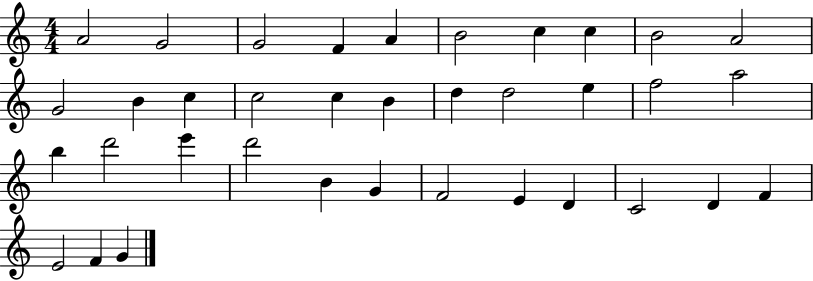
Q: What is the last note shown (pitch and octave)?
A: G4